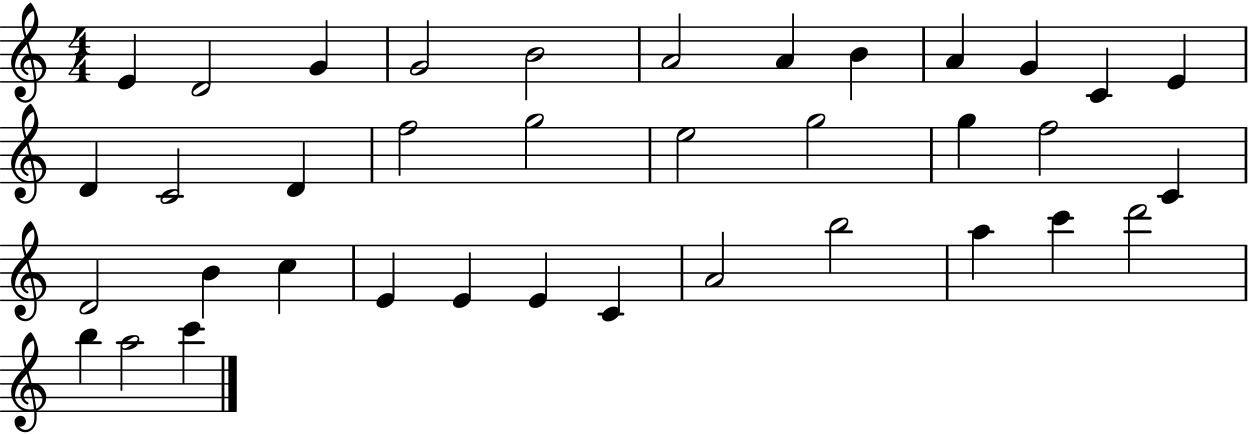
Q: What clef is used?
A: treble